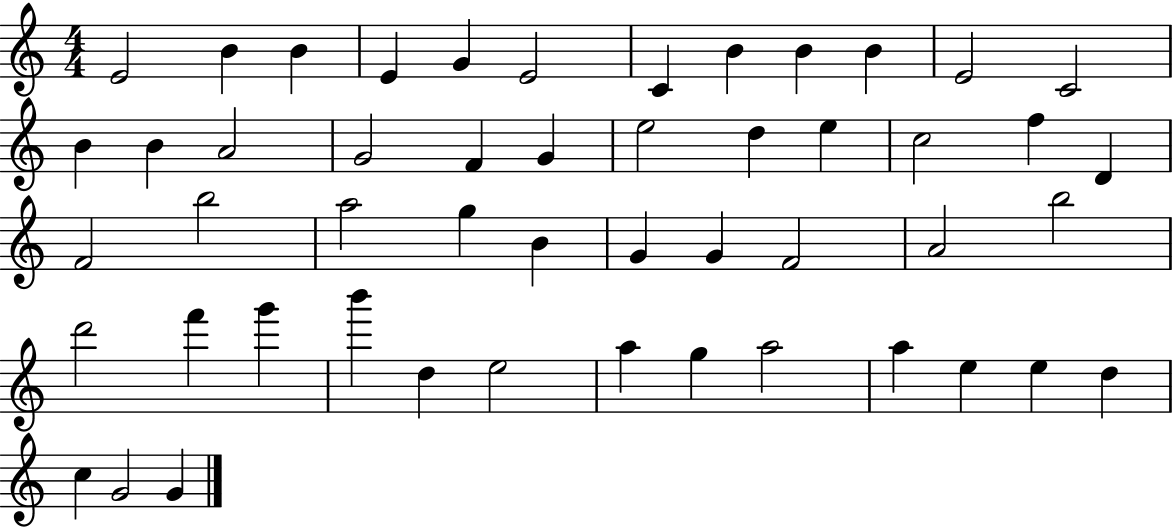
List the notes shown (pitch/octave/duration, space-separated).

E4/h B4/q B4/q E4/q G4/q E4/h C4/q B4/q B4/q B4/q E4/h C4/h B4/q B4/q A4/h G4/h F4/q G4/q E5/h D5/q E5/q C5/h F5/q D4/q F4/h B5/h A5/h G5/q B4/q G4/q G4/q F4/h A4/h B5/h D6/h F6/q G6/q B6/q D5/q E5/h A5/q G5/q A5/h A5/q E5/q E5/q D5/q C5/q G4/h G4/q